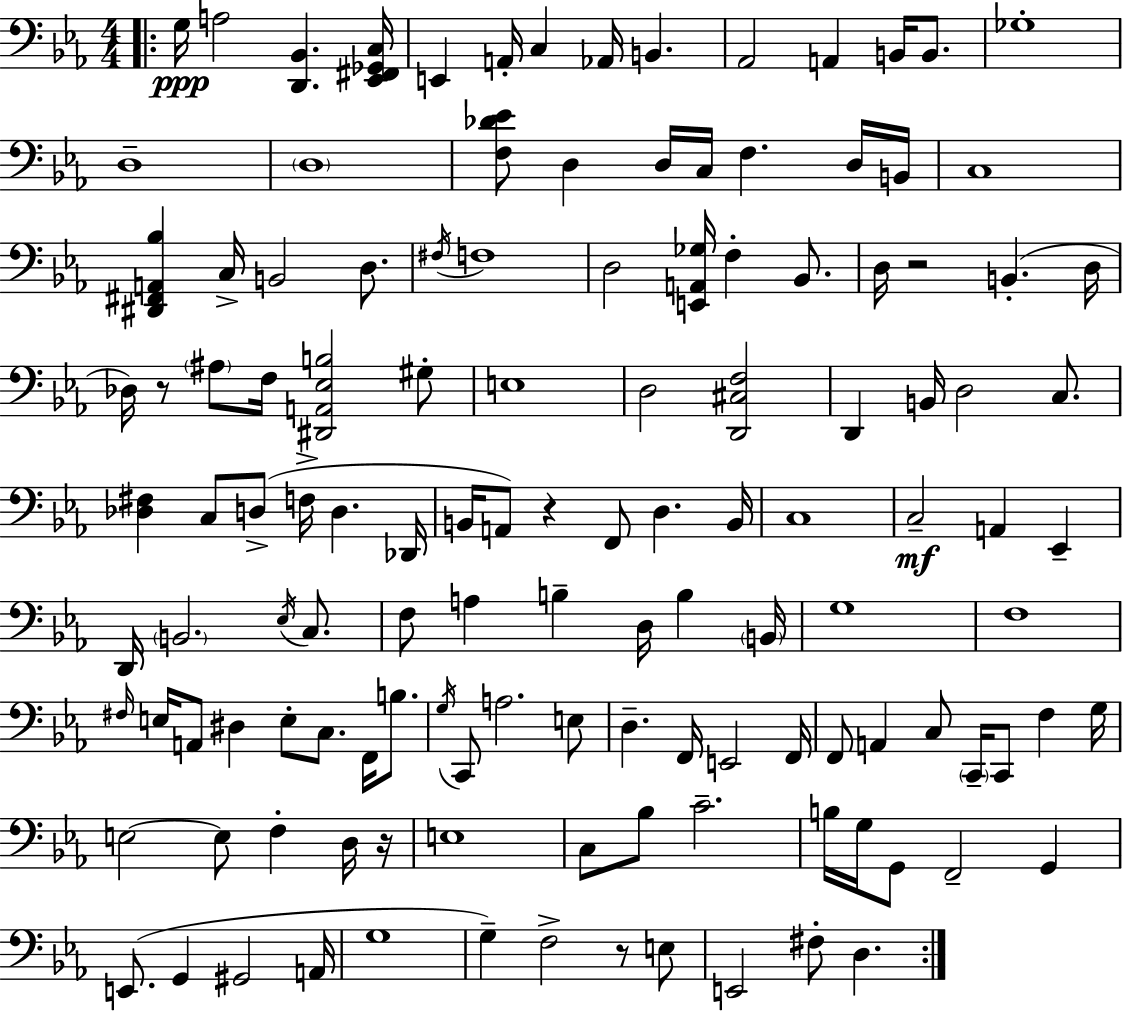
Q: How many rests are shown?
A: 5